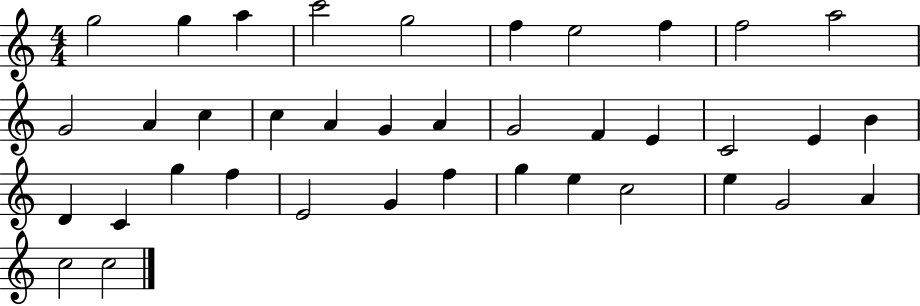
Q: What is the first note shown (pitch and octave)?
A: G5